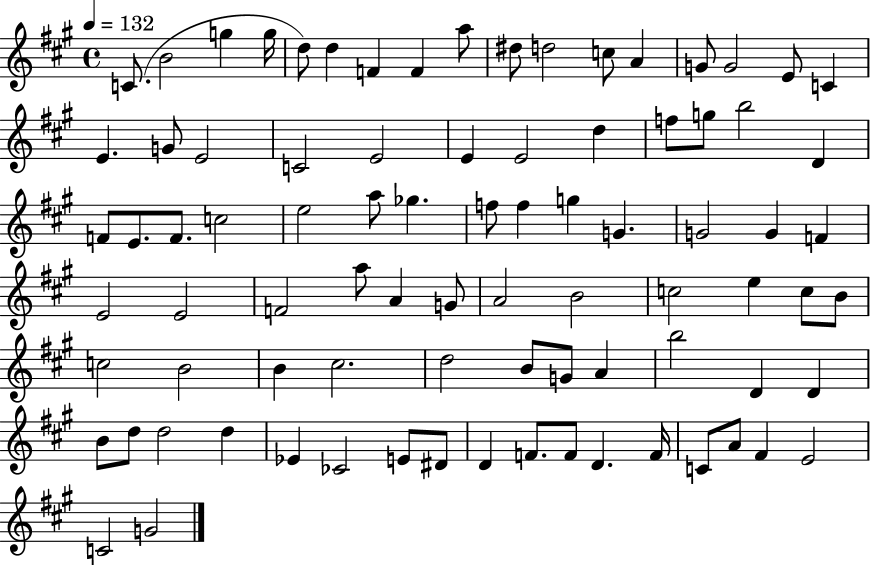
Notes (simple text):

C4/e. B4/h G5/q G5/s D5/e D5/q F4/q F4/q A5/e D#5/e D5/h C5/e A4/q G4/e G4/h E4/e C4/q E4/q. G4/e E4/h C4/h E4/h E4/q E4/h D5/q F5/e G5/e B5/h D4/q F4/e E4/e. F4/e. C5/h E5/h A5/e Gb5/q. F5/e F5/q G5/q G4/q. G4/h G4/q F4/q E4/h E4/h F4/h A5/e A4/q G4/e A4/h B4/h C5/h E5/q C5/e B4/e C5/h B4/h B4/q C#5/h. D5/h B4/e G4/e A4/q B5/h D4/q D4/q B4/e D5/e D5/h D5/q Eb4/q Cb4/h E4/e D#4/e D4/q F4/e. F4/e D4/q. F4/s C4/e A4/e F#4/q E4/h C4/h G4/h